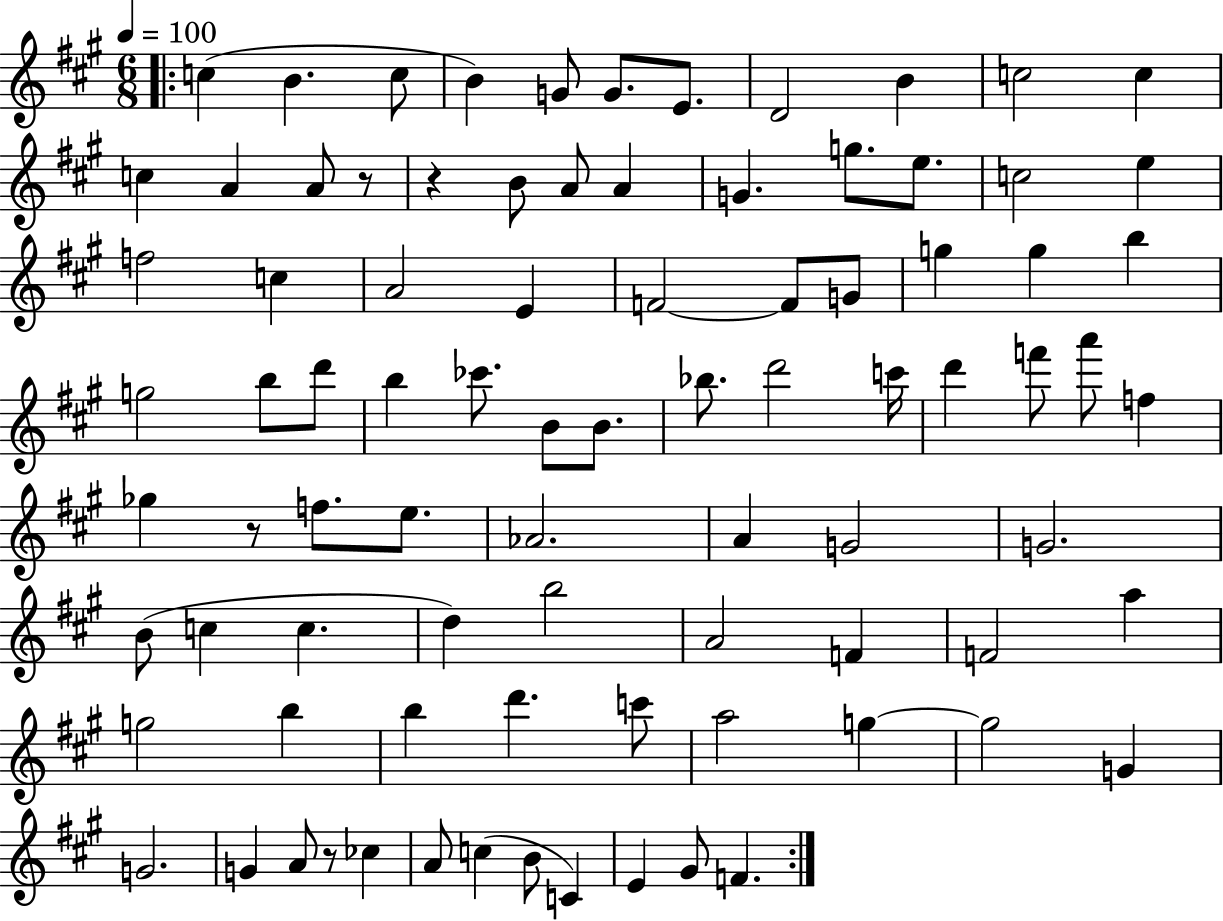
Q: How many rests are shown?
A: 4